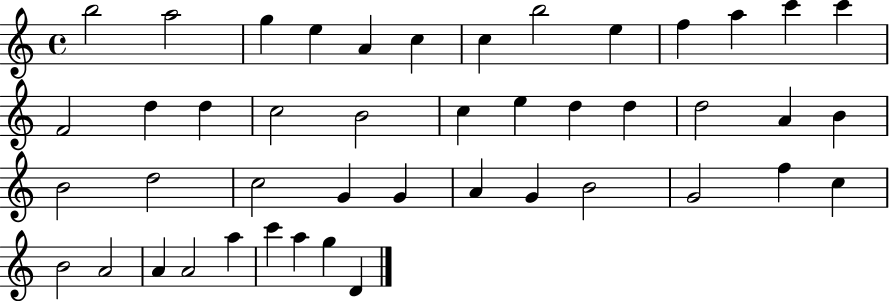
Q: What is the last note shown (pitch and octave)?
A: D4